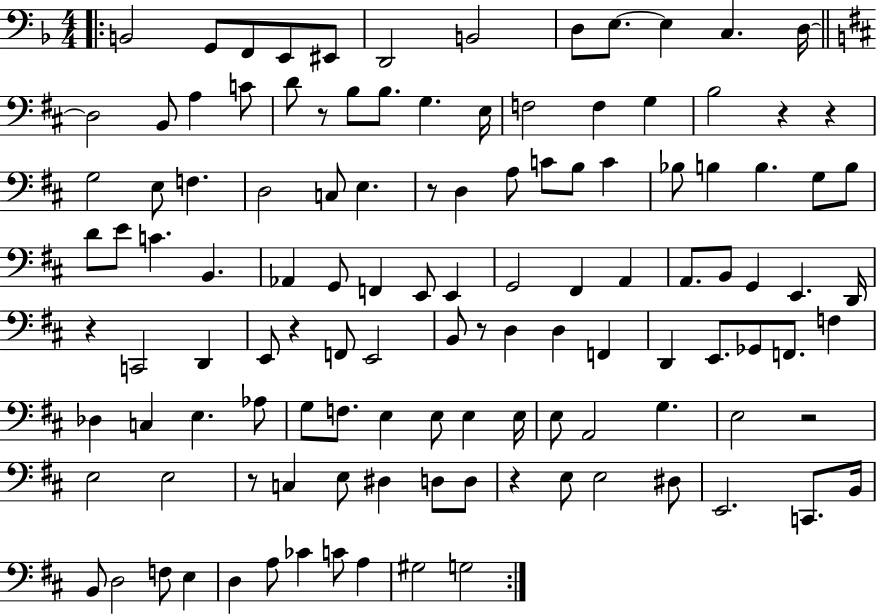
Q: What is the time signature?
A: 4/4